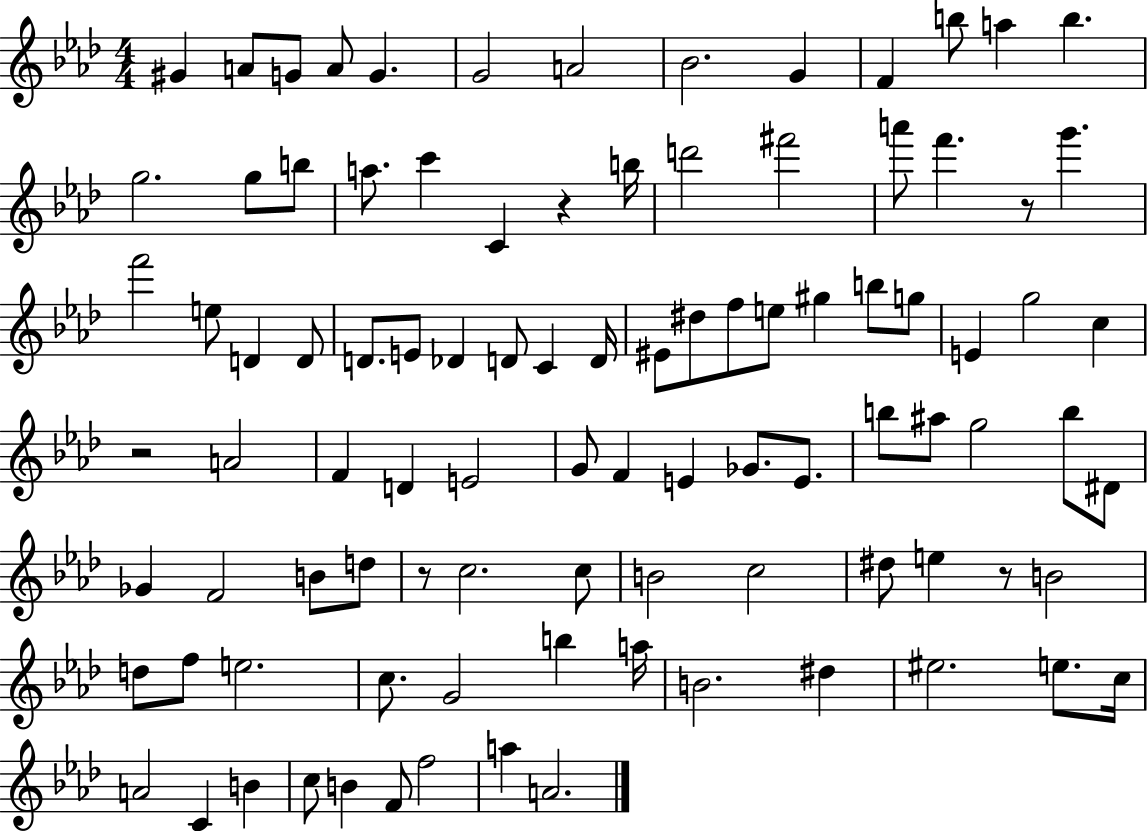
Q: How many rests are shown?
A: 5